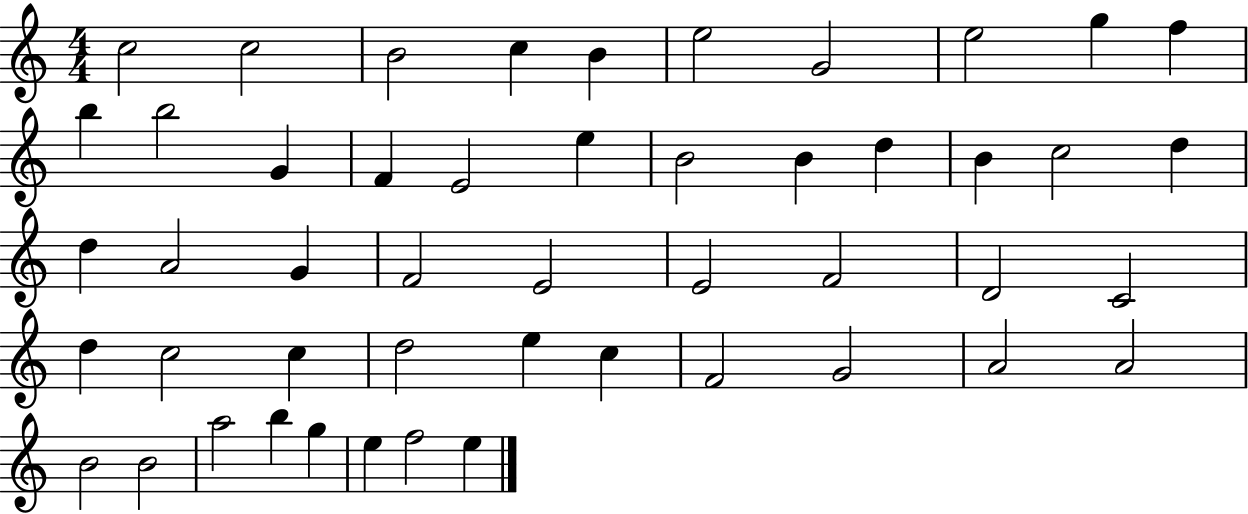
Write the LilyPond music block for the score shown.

{
  \clef treble
  \numericTimeSignature
  \time 4/4
  \key c \major
  c''2 c''2 | b'2 c''4 b'4 | e''2 g'2 | e''2 g''4 f''4 | \break b''4 b''2 g'4 | f'4 e'2 e''4 | b'2 b'4 d''4 | b'4 c''2 d''4 | \break d''4 a'2 g'4 | f'2 e'2 | e'2 f'2 | d'2 c'2 | \break d''4 c''2 c''4 | d''2 e''4 c''4 | f'2 g'2 | a'2 a'2 | \break b'2 b'2 | a''2 b''4 g''4 | e''4 f''2 e''4 | \bar "|."
}